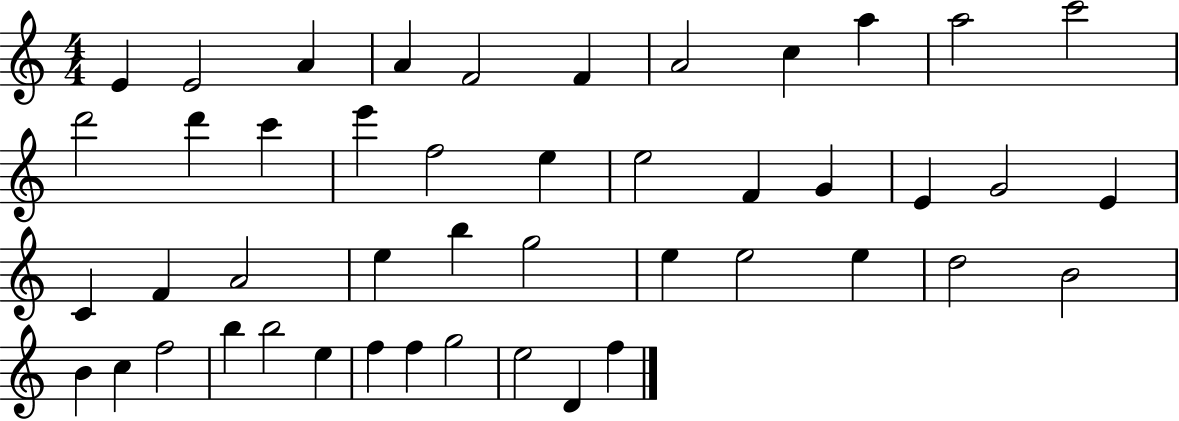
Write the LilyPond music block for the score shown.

{
  \clef treble
  \numericTimeSignature
  \time 4/4
  \key c \major
  e'4 e'2 a'4 | a'4 f'2 f'4 | a'2 c''4 a''4 | a''2 c'''2 | \break d'''2 d'''4 c'''4 | e'''4 f''2 e''4 | e''2 f'4 g'4 | e'4 g'2 e'4 | \break c'4 f'4 a'2 | e''4 b''4 g''2 | e''4 e''2 e''4 | d''2 b'2 | \break b'4 c''4 f''2 | b''4 b''2 e''4 | f''4 f''4 g''2 | e''2 d'4 f''4 | \break \bar "|."
}